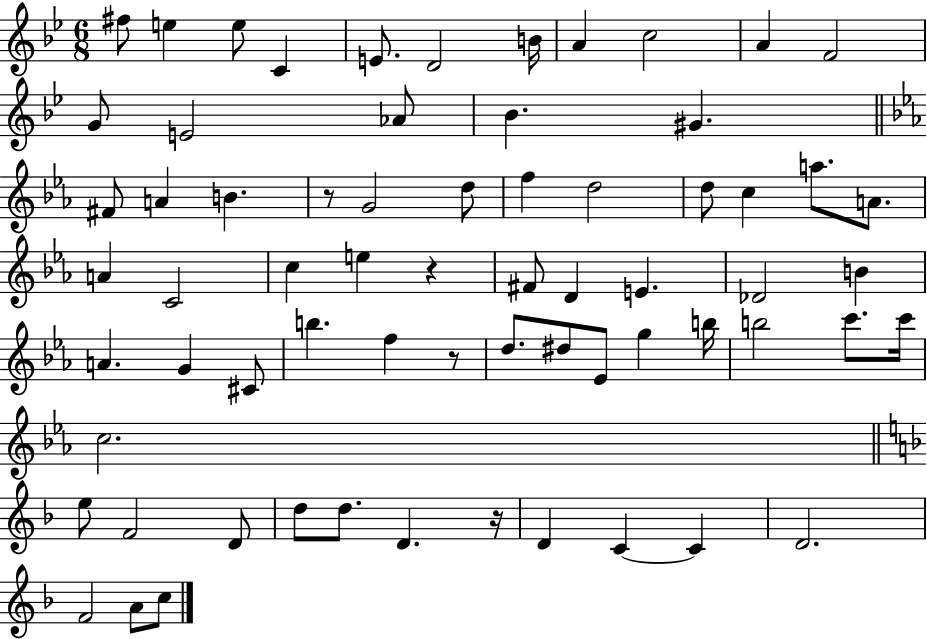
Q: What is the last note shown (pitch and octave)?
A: C5